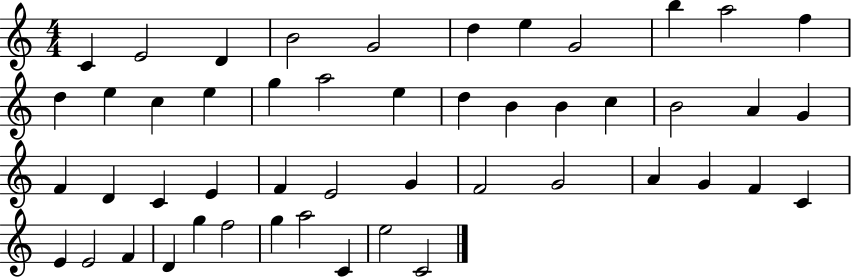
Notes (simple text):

C4/q E4/h D4/q B4/h G4/h D5/q E5/q G4/h B5/q A5/h F5/q D5/q E5/q C5/q E5/q G5/q A5/h E5/q D5/q B4/q B4/q C5/q B4/h A4/q G4/q F4/q D4/q C4/q E4/q F4/q E4/h G4/q F4/h G4/h A4/q G4/q F4/q C4/q E4/q E4/h F4/q D4/q G5/q F5/h G5/q A5/h C4/q E5/h C4/h